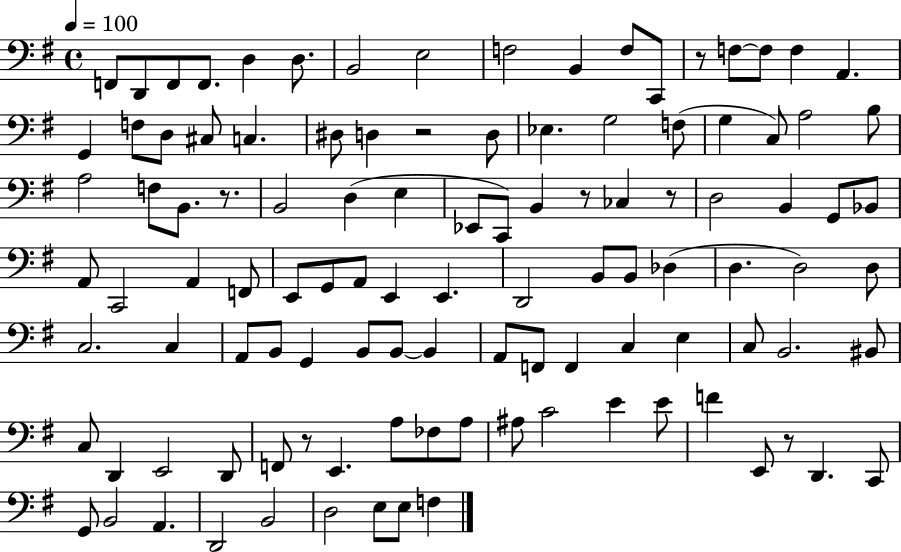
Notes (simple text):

F2/e D2/e F2/e F2/e. D3/q D3/e. B2/h E3/h F3/h B2/q F3/e C2/e R/e F3/e F3/e F3/q A2/q. G2/q F3/e D3/e C#3/e C3/q. D#3/e D3/q R/h D3/e Eb3/q. G3/h F3/e G3/q C3/e A3/h B3/e A3/h F3/e B2/e. R/e. B2/h D3/q E3/q Eb2/e C2/e B2/q R/e Cb3/q R/e D3/h B2/q G2/e Bb2/e A2/e C2/h A2/q F2/e E2/e G2/e A2/e E2/q E2/q. D2/h B2/e B2/e Db3/q D3/q. D3/h D3/e C3/h. C3/q A2/e B2/e G2/q B2/e B2/e B2/q A2/e F2/e F2/q C3/q E3/q C3/e B2/h. B#2/e C3/e D2/q E2/h D2/e F2/e R/e E2/q. A3/e Fb3/e A3/e A#3/e C4/h E4/q E4/e F4/q E2/e R/e D2/q. C2/e G2/e B2/h A2/q. D2/h B2/h D3/h E3/e E3/e F3/q